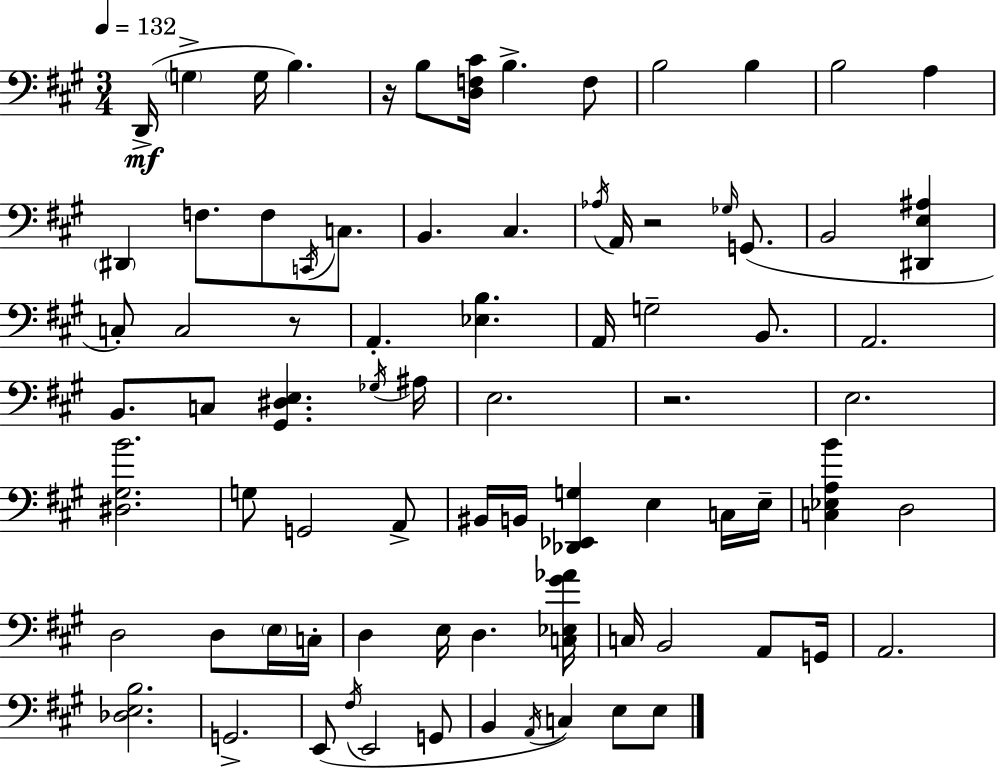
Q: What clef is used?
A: bass